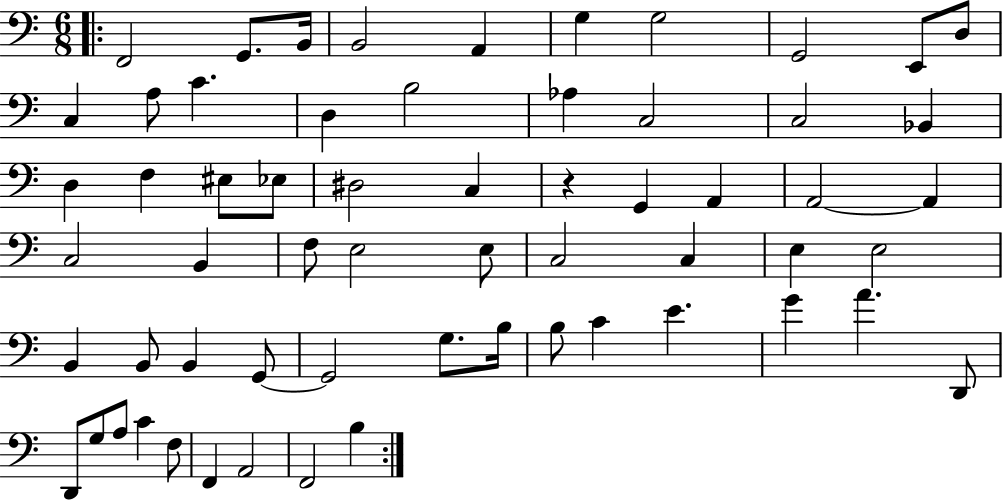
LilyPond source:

{
  \clef bass
  \numericTimeSignature
  \time 6/8
  \key c \major
  \repeat volta 2 { \bar ".|:" f,2 g,8. b,16 | b,2 a,4 | g4 g2 | g,2 e,8 d8 | \break c4 a8 c'4. | d4 b2 | aes4 c2 | c2 bes,4 | \break d4 f4 eis8 ees8 | dis2 c4 | r4 g,4 a,4 | a,2~ a,4 | \break c2 b,4 | f8 e2 e8 | c2 c4 | e4 e2 | \break b,4 b,8 b,4 g,8~ | g,2 g8. b16 | b8 c'4 e'4. | g'4 a'4. d,8 | \break d,8 g8 a8 c'4 f8 | f,4 a,2 | f,2 b4 | }
}